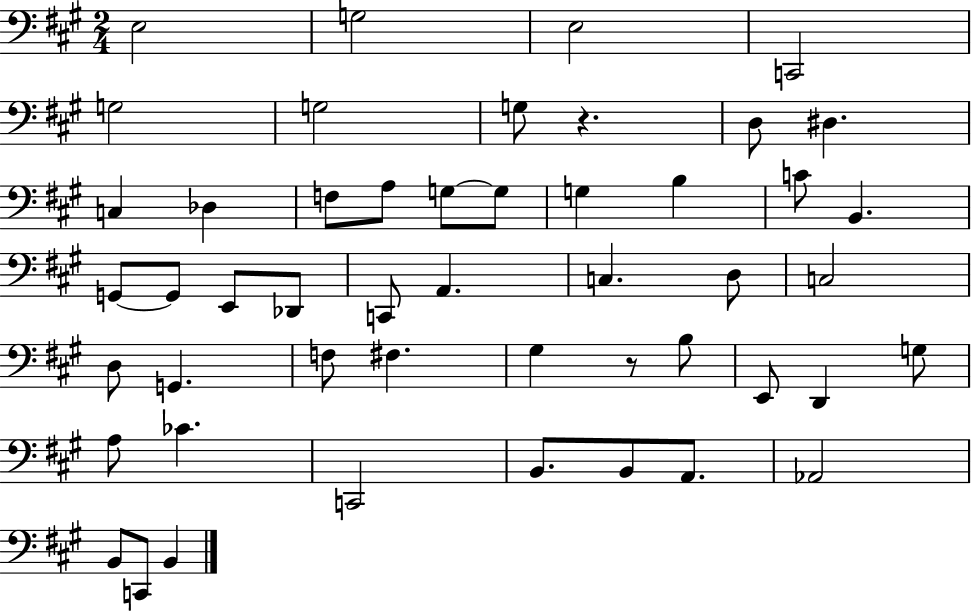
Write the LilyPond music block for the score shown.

{
  \clef bass
  \numericTimeSignature
  \time 2/4
  \key a \major
  e2 | g2 | e2 | c,2 | \break g2 | g2 | g8 r4. | d8 dis4. | \break c4 des4 | f8 a8 g8~ g8 | g4 b4 | c'8 b,4. | \break g,8~ g,8 e,8 des,8 | c,8 a,4. | c4. d8 | c2 | \break d8 g,4. | f8 fis4. | gis4 r8 b8 | e,8 d,4 g8 | \break a8 ces'4. | c,2 | b,8. b,8 a,8. | aes,2 | \break b,8 c,8 b,4 | \bar "|."
}